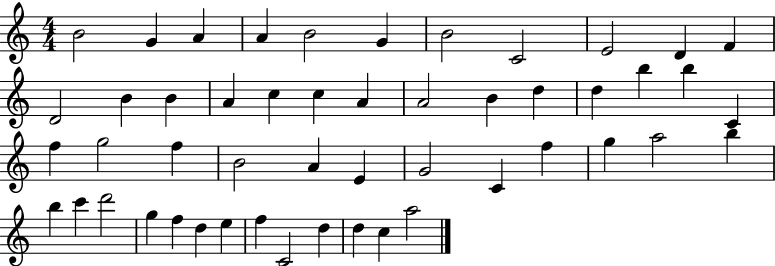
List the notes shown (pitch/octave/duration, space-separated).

B4/h G4/q A4/q A4/q B4/h G4/q B4/h C4/h E4/h D4/q F4/q D4/h B4/q B4/q A4/q C5/q C5/q A4/q A4/h B4/q D5/q D5/q B5/q B5/q C4/q F5/q G5/h F5/q B4/h A4/q E4/q G4/h C4/q F5/q G5/q A5/h B5/q B5/q C6/q D6/h G5/q F5/q D5/q E5/q F5/q C4/h D5/q D5/q C5/q A5/h